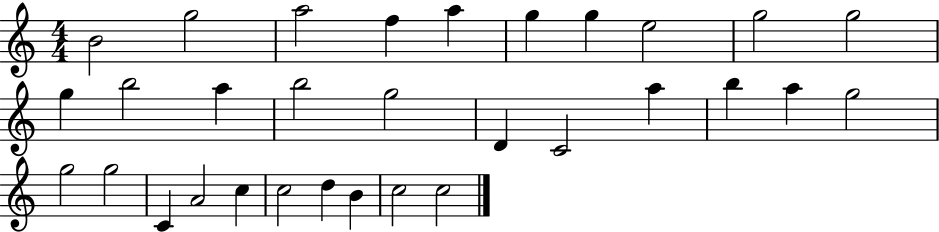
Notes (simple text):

B4/h G5/h A5/h F5/q A5/q G5/q G5/q E5/h G5/h G5/h G5/q B5/h A5/q B5/h G5/h D4/q C4/h A5/q B5/q A5/q G5/h G5/h G5/h C4/q A4/h C5/q C5/h D5/q B4/q C5/h C5/h